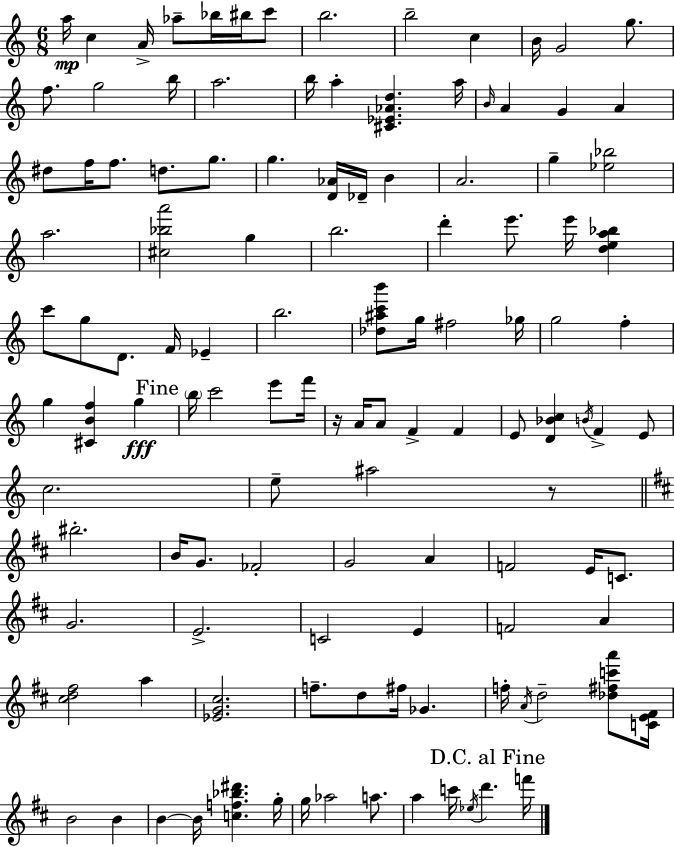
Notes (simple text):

A5/s C5/q A4/s Ab5/e Bb5/s B#5/s C6/e B5/h. B5/h C5/q B4/s G4/h G5/e. F5/e. G5/h B5/s A5/h. B5/s A5/q [C#4,Eb4,Ab4,D5]/q. A5/s {B4/s} A4/q G4/q A4/q D#5/e F5/s F5/e. D5/e. G5/e. G5/q. [D4,Ab4]/s Db4/s B4/q A4/h. G5/q [Eb5,Bb5]/h A5/h. [C#5,Bb5,A6]/h G5/q B5/h. D6/q E6/e. E6/s [D5,E5,A5,Bb5]/q C6/e G5/e D4/e. F4/s Eb4/q B5/h. [Db5,A#5,C6,B6]/e G5/s F#5/h Gb5/s G5/h F5/q G5/q [C#4,B4,F5]/q G5/q B5/s C6/h E6/e F6/s R/s A4/s A4/e F4/q F4/q E4/e [D4,Bb4,C5]/q {B4/s} F4/q E4/e C5/h. E5/e A#5/h R/e B#5/h. B4/s G4/e. Fb4/h G4/h A4/q F4/h E4/s C4/e. G4/h. E4/h. C4/h E4/q F4/h A4/q [C#5,D5,F#5]/h A5/q [Eb4,G4,C#5]/h. F5/e. D5/e F#5/s Gb4/q. F5/s {A4/s} D5/h [Db5,F#5,C6,A6]/e [C4,E4,F#4]/s B4/h B4/q B4/q B4/s [C5,F5,Bb5,D#6]/q. G5/s G5/s Ab5/h A5/e. A5/q C6/s {Eb5/s} D6/q. F6/s